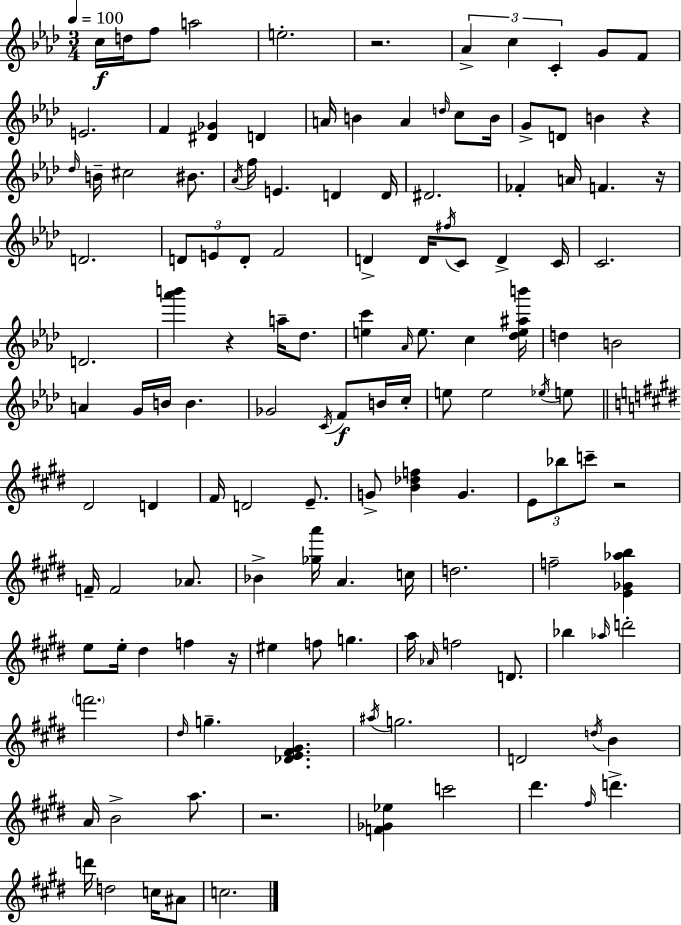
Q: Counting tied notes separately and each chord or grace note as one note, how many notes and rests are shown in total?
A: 136